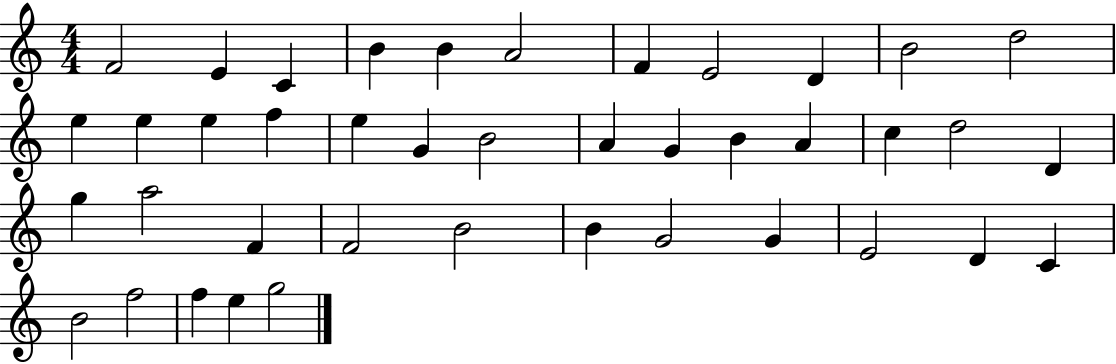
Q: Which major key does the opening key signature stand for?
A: C major